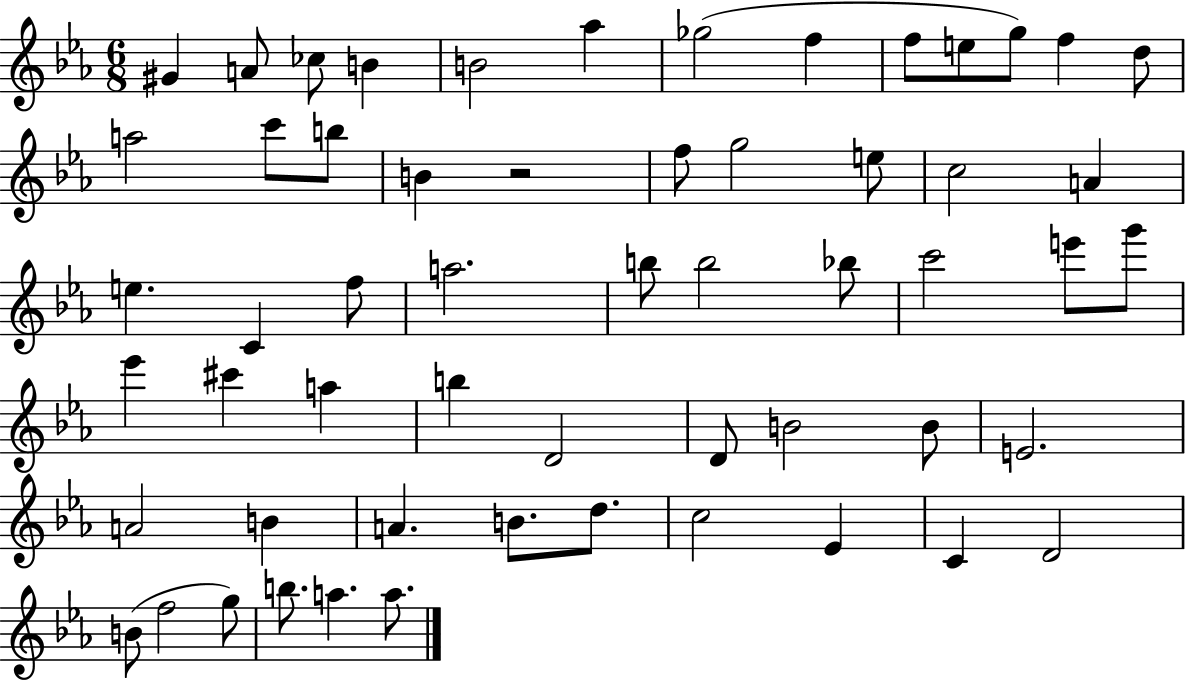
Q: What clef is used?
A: treble